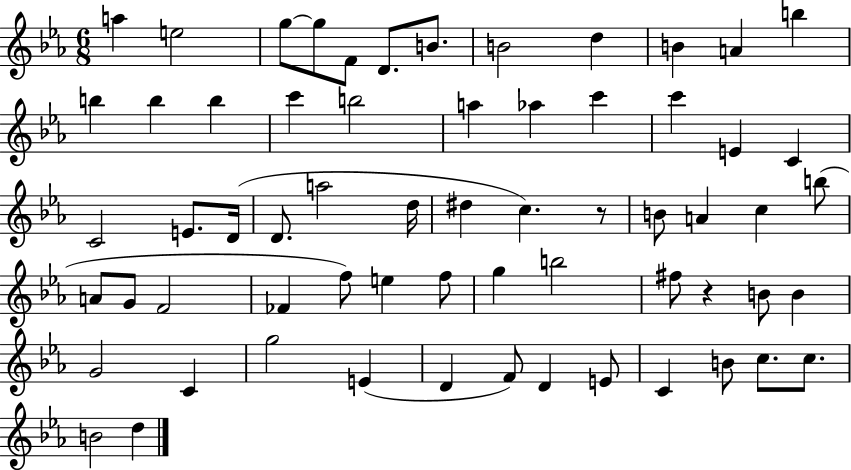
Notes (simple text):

A5/q E5/h G5/e G5/e F4/e D4/e. B4/e. B4/h D5/q B4/q A4/q B5/q B5/q B5/q B5/q C6/q B5/h A5/q Ab5/q C6/q C6/q E4/q C4/q C4/h E4/e. D4/s D4/e. A5/h D5/s D#5/q C5/q. R/e B4/e A4/q C5/q B5/e A4/e G4/e F4/h Fb4/q F5/e E5/q F5/e G5/q B5/h F#5/e R/q B4/e B4/q G4/h C4/q G5/h E4/q D4/q F4/e D4/q E4/e C4/q B4/e C5/e. C5/e. B4/h D5/q